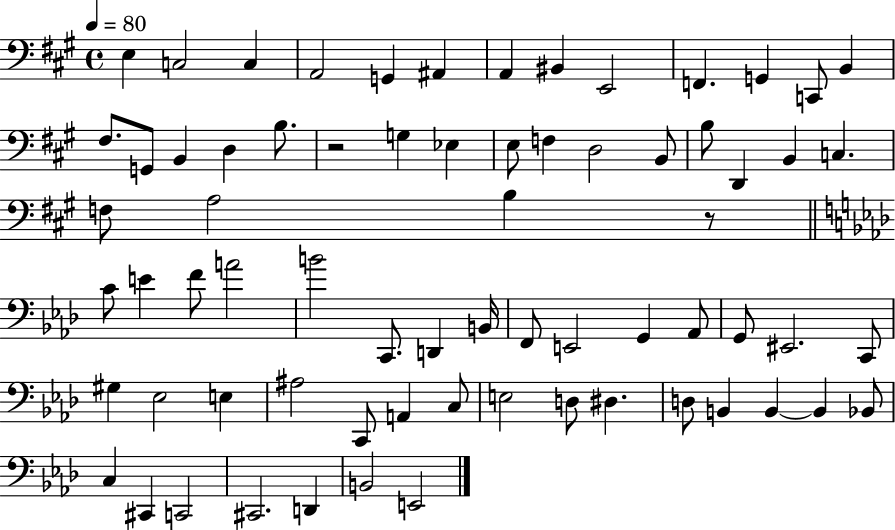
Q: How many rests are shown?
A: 2